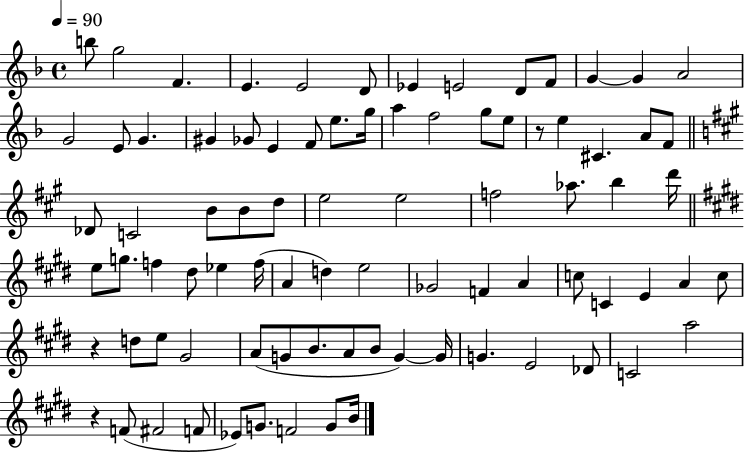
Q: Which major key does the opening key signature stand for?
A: F major